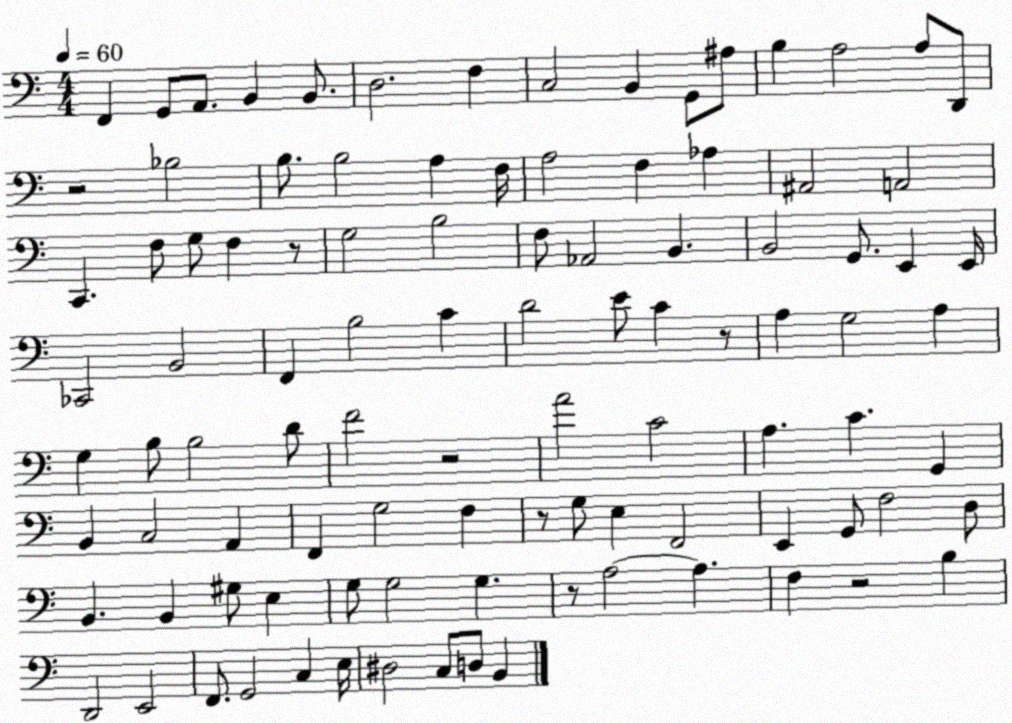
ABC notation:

X:1
T:
M:4/4
L:1/8
Q:1/4=60
K:C clef=bass
F,,2 G,, A,,3/2 B,,2 B,,3/2 | D,6 F,2 | C,4 B,,2 G,, ^A, | B,2 A,4 A, D,, |
z4 _B,4 | B,3/2 B,4 A,2 F,/2 | A,4 F,2 _A,2 | ^A,,4 =A,,4 |
C,,3 F, G, F,2 z | G,4 B,4 | F, _A,,4 B,,3 | B,,4 G,,3/2 E,,2 E,,/2 |
_C,,4 B,,4 | F,,2 B,4 C2 | D4 E C2 z | A,2 G,4 A,2 |
G,2 B, B,4 D | F4 z4 | A4 C4 | A,3 C3 G,,2 |
B,,2 C,4 A,,2 | F,,2 G,4 F,2 | z G, E,2 F,,4 | E,,2 G,, F,4 D, |
B,,3 B,,2 ^G, E,2 | G, G,4 G,3 | z A,4- A,3 | F,2 z4 B,2 |
D,,4 E,,4 | F,,3/2 G,,4 C,2 E,/2 | ^D,4 C, =D, B,,2 |]